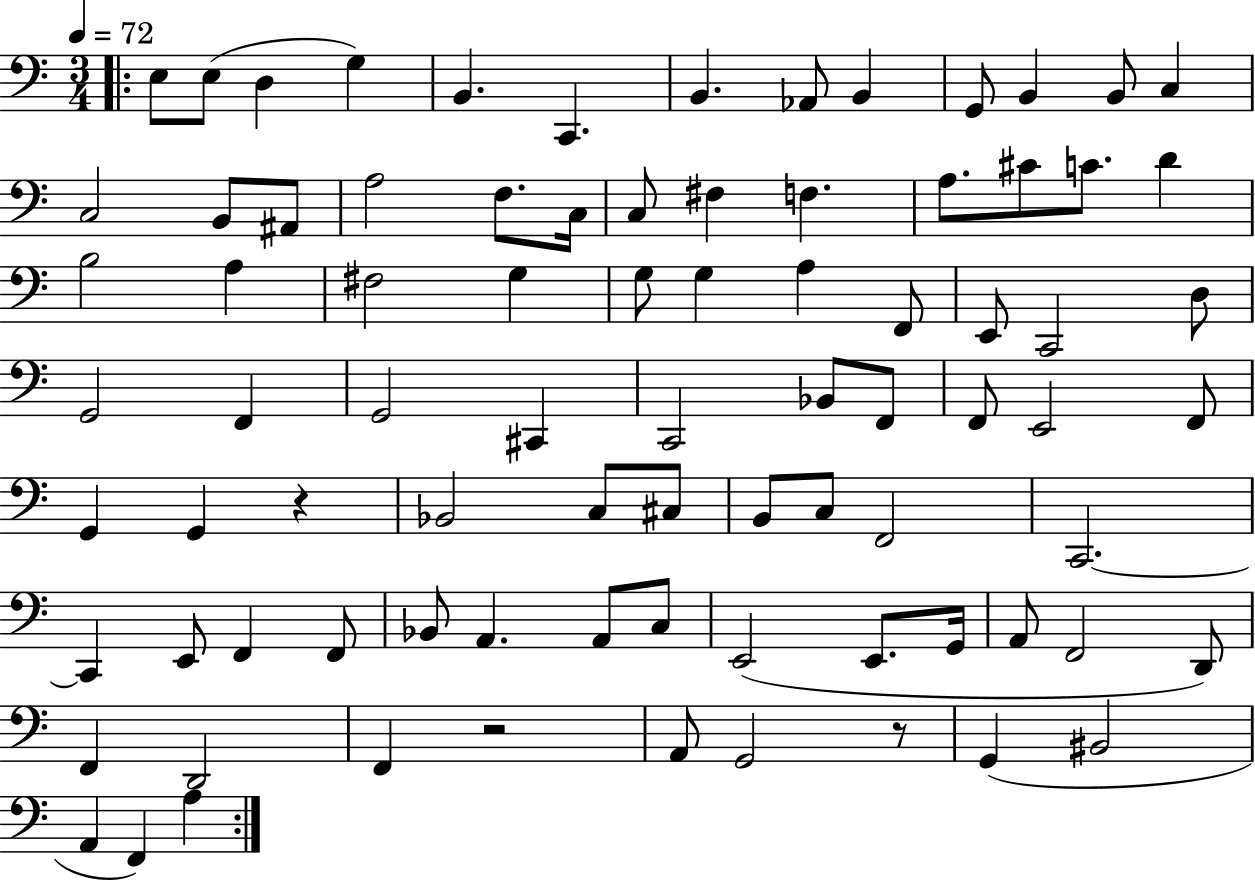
E3/e E3/e D3/q G3/q B2/q. C2/q. B2/q. Ab2/e B2/q G2/e B2/q B2/e C3/q C3/h B2/e A#2/e A3/h F3/e. C3/s C3/e F#3/q F3/q. A3/e. C#4/e C4/e. D4/q B3/h A3/q F#3/h G3/q G3/e G3/q A3/q F2/e E2/e C2/h D3/e G2/h F2/q G2/h C#2/q C2/h Bb2/e F2/e F2/e E2/h F2/e G2/q G2/q R/q Bb2/h C3/e C#3/e B2/e C3/e F2/h C2/h. C2/q E2/e F2/q F2/e Bb2/e A2/q. A2/e C3/e E2/h E2/e. G2/s A2/e F2/h D2/e F2/q D2/h F2/q R/h A2/e G2/h R/e G2/q B#2/h A2/q F2/q A3/q